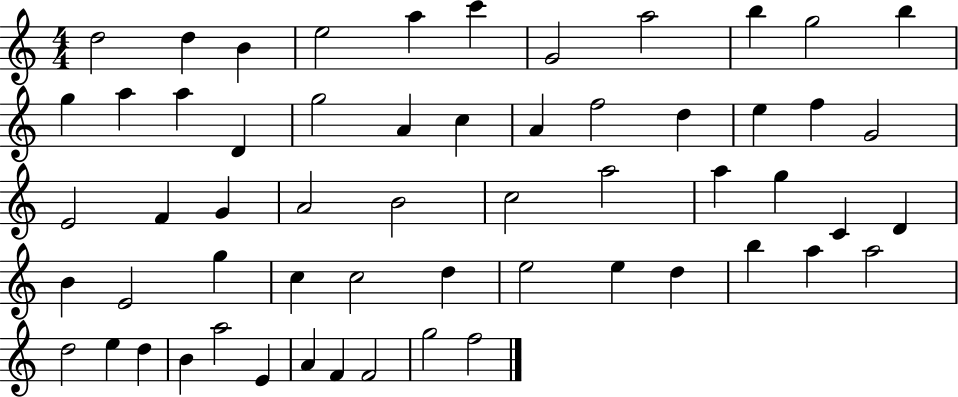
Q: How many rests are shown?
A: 0